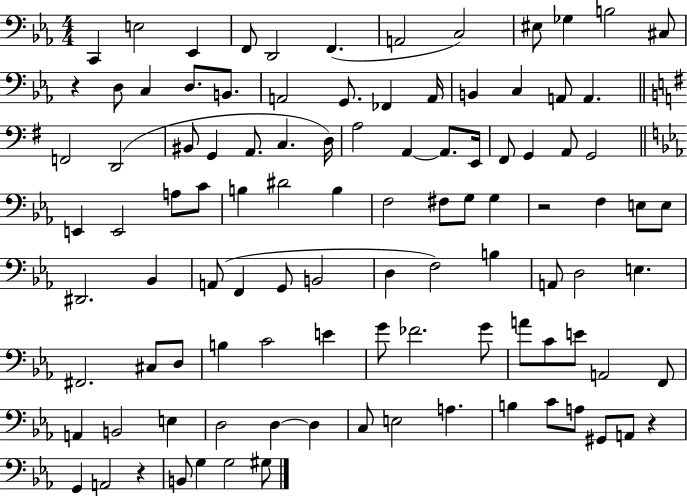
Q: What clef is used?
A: bass